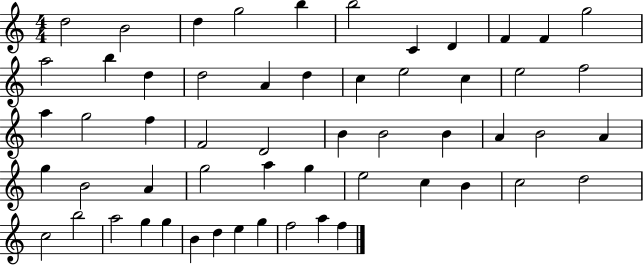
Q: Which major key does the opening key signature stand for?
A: C major